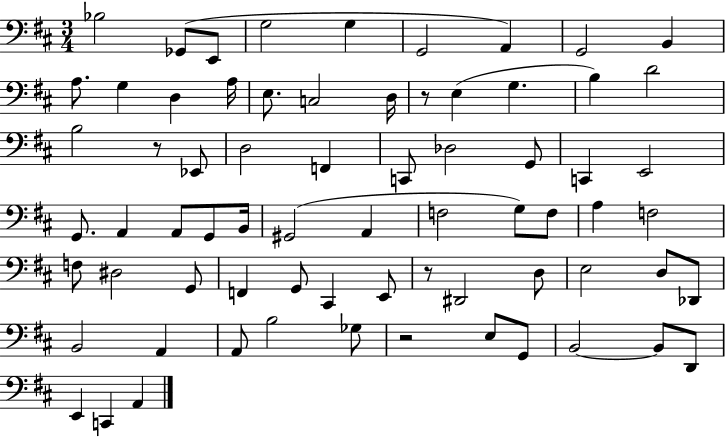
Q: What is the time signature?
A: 3/4